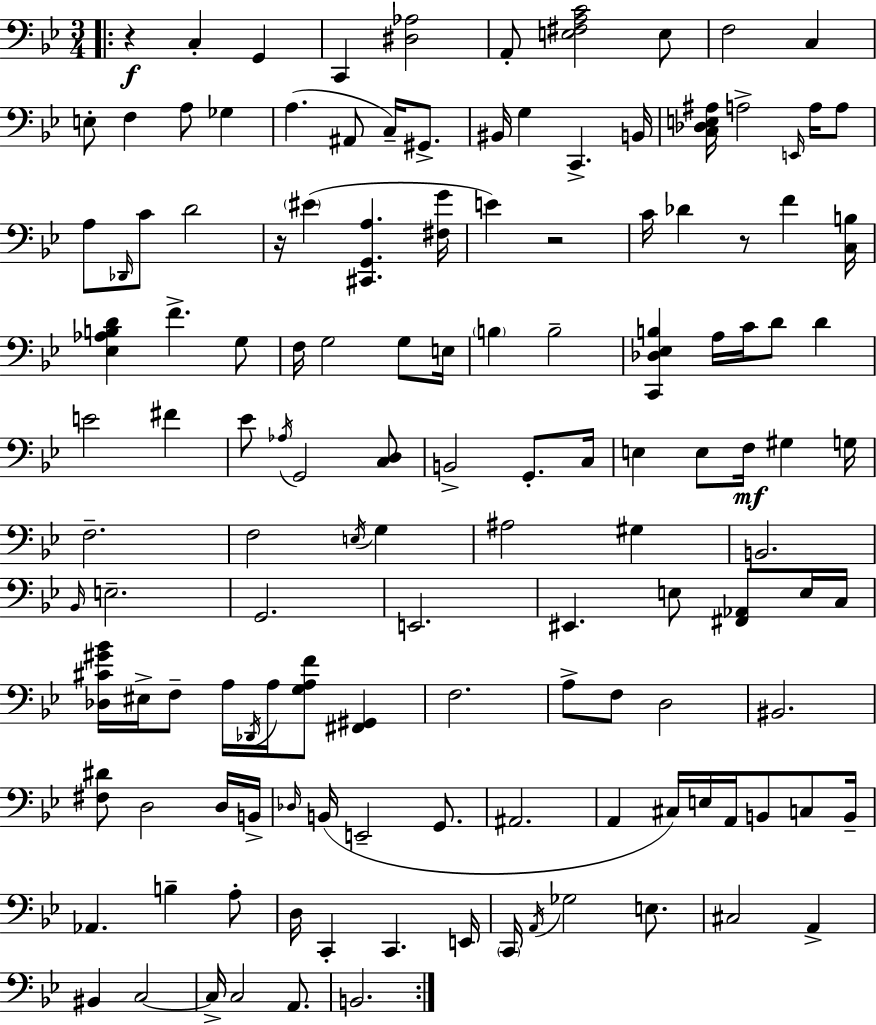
X:1
T:
M:3/4
L:1/8
K:Bb clef=bass
|: !f!z2 .C,2 G,,2 | C,,2 [^D,_A,]4 | .A,, [=E,^F,A,C]4 =E, | F,4 C,2 |
.=E, F,2 A, _G,2 | (A,3 ^A,, !tenuto!C,/2) !accent!^G,,3/2 | ^B,,/2 G,2 !accent!C,,3 =B,,/2 | [C,_D,=E,^A,]/2 !accent!=A,4 {=E,,/2} =A,/2 =A, |
A, {_D,,/2} C =D4 | z/2 (^E2 [^C,,G,,A,]3 [^F,G]/2 | =E2) z4 | C/2 _D2 z F2 [C,=B,]/2 |
[E,_A,=B,D]2 !accent!F3 G, | F,/2 G,4 G, =E,/2 | =B,2 !tenuto!=B,4 | [C,,_D,E,=B,]2 A,/2 C/2 =D =D2 |
=E4 ^F2 | E {/_A,/2} G,,4 [C,D,] | !accent!=B,,4 .G,,3/2 C,/2 | =E,2 =E, !mf!F,/2 ^G,2 =G,/2 |
!tenuto!F,6 | F,4 {/=E,/2} G,2 | ^A,4 ^G,2 | =B,,6 |
{B,,/2} !tenuto!=E,6 | G,,6 | =E,,6 | ^E,,3 =E, [^F,,_A,,] =E,/2 C,/2 |
[_D,^C^GB]/2 !accent!^E,/2 !tenuto!F, A,/2 {/_D,,/2} A,/2 [=G,A,F] [^F,,^G,,]2 | F,6 | !accent!A, F, D,4 | ^B,,6 |
[^F,^D] =D,4 =D,/2 !accent!=B,,/2 | {_D,/2} (=B,,/2 !tenuto!=E,,4 G,,3/2 | ^A,,6 | A,,2 ^C,/2) =E,/2 A,,/2 =B,, =C, !tenuto!=B,,/2 |
_A,,3 !tenuto!=B,2 .=A, | D,/2 .C,,2 C,,3 =E,,/2 | C,,/2 {/A,,/2} _G,4 =E,3/2 | ^C,4 !accent!A,,2 |
^B,,2 C,4- | !accent!C,/2 C,4 A,,3/2 | =B,,6 :|